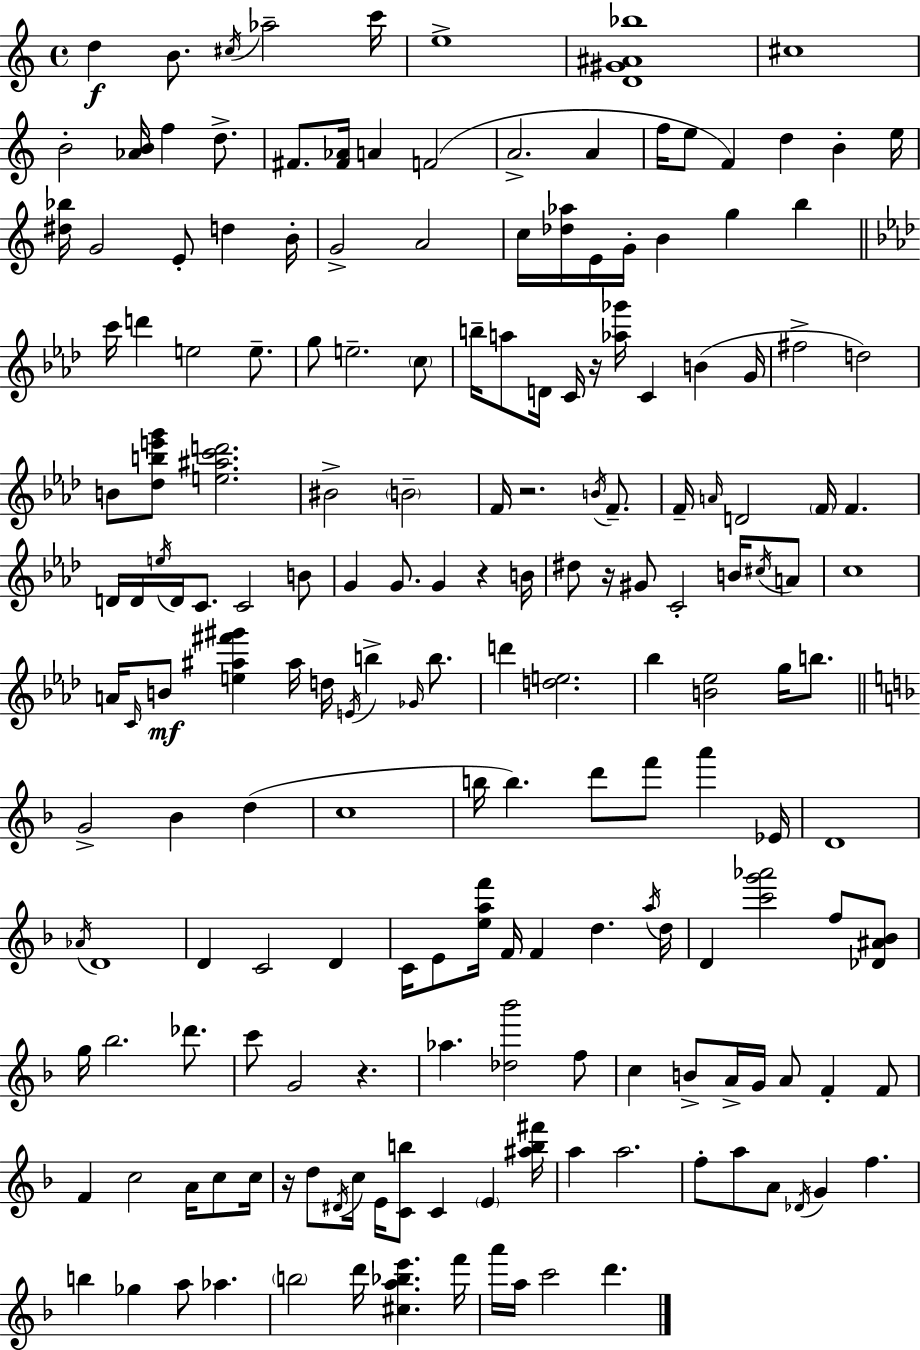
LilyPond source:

{
  \clef treble
  \time 4/4
  \defaultTimeSignature
  \key a \minor
  d''4\f b'8. \acciaccatura { cis''16 } aes''2-- c'''16 | e''1-> | <d' gis' ais' bes''>1 | cis''1 | \break b'2-. <aes' b'>16 f''4 d''8.-> | fis'8. <fis' aes'>16 a'4 f'2( | a'2.-> a'4 | f''16 e''8 f'4) d''4 b'4-. e''16 | \break <dis'' bes''>16 g'2 e'8-. d''4 b'16-. | g'2-> a'2 | c''16 <des'' aes''>16 e'16 g'16-. b'4 g''4 b''4 | \bar "||" \break \key f \minor c'''16 d'''4 e''2 e''8.-- | g''8 e''2.-- \parenthesize c''8 | b''16-- a''8 d'16 c'16 r16 <aes'' ges'''>16 c'4 b'4( g'16 | fis''2-> d''2) | \break b'8 <des'' b'' e''' g'''>8 <e'' ais'' c''' d'''>2. | bis'2-> \parenthesize b'2-- | f'16 r2. \acciaccatura { b'16 } f'8.-- | f'16-- \grace { a'16 } d'2 \parenthesize f'16 f'4. | \break d'16 d'16 \acciaccatura { e''16 } d'16 c'8. c'2 b'8 | g'4 g'8. g'4 r4 b'16 | dis''8 r16 gis'8 c'2-. b'16 \acciaccatura { cis''16 } a'8 | c''1 | \break a'16 \grace { c'16 } b'8\mf <e'' ais'' fis''' gis'''>4 ais''16 d''16 \acciaccatura { e'16 } b''4-> \grace { ges'16 } b''8. | d'''4 <d'' e''>2. | bes''4 <b' ees''>2 g''16 b''8. | \bar "||" \break \key d \minor g'2-> bes'4 d''4( | c''1 | b''16 b''4.) d'''8 f'''8 a'''4 ees'16 | d'1 | \break \acciaccatura { aes'16 } d'1 | d'4 c'2 d'4 | c'16 e'8 <e'' a'' f'''>16 f'16 f'4 d''4. \acciaccatura { a''16 } d''16 | d'4 <c''' g''' aes'''>2 f''8 <des' ais' bes'>8 | \break g''16 bes''2. des'''8. | c'''8 g'2 r4. | aes''4. <des'' bes'''>2 f''8 | c''4 b'8-> a'16-> g'16 a'8 f'4-. f'8 | \break f'4 c''2 a'16 c''8 c''16 | r16 d''8 \acciaccatura { dis'16 } c''16 e'16 <c' b''>8 c'4 \parenthesize e'4 <ais'' b'' fis'''>16 | a''4 a''2. | f''8-. a''8 a'8 \acciaccatura { des'16 } g'4 f''4. | \break b''4 ges''4 a''8 aes''4. | \parenthesize b''2 d'''16 <cis'' a'' bes'' e'''>4. f'''16 | a'''16 a''16 c'''2 d'''4. | \bar "|."
}